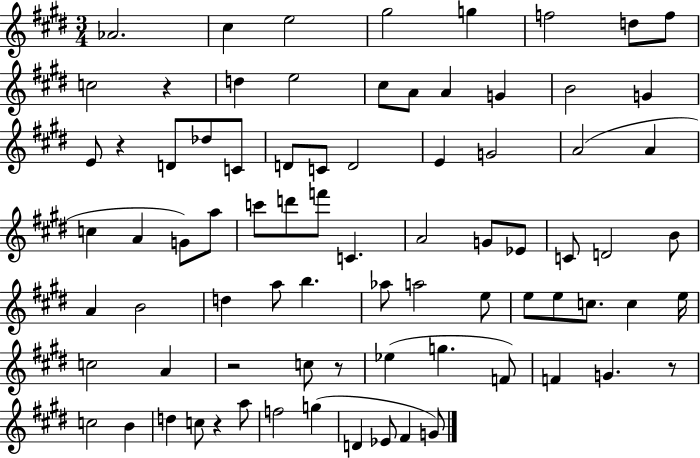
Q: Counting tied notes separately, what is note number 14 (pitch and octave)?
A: A4